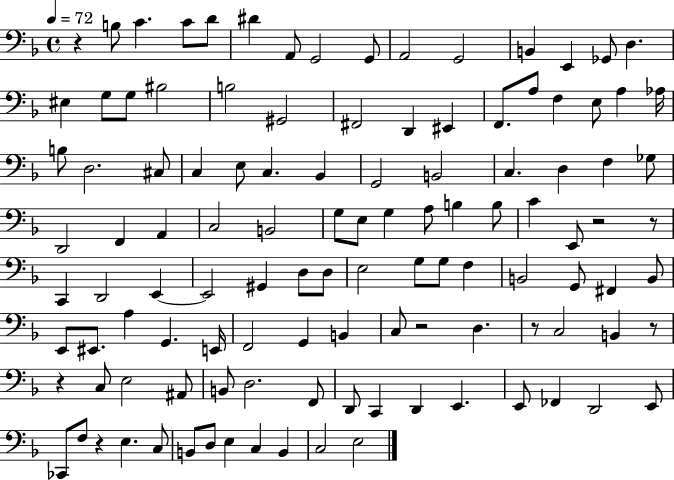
{
  \clef bass
  \time 4/4
  \defaultTimeSignature
  \key f \major
  \tempo 4 = 72
  r4 b8 c'4. c'8 d'8 | dis'4 a,8 g,2 g,8 | a,2 g,2 | b,4 e,4 ges,8 d4. | \break eis4 g8 g8 bis2 | b2 gis,2 | fis,2 d,4 eis,4 | f,8. a8 f4 e8 a4 aes16 | \break b8 d2. cis8 | c4 e8 c4. bes,4 | g,2 b,2 | c4. d4 f4 ges8 | \break d,2 f,4 a,4 | c2 b,2 | g8 e8 g4 a8 b4 b8 | c'4 e,8 r2 r8 | \break c,4 d,2 e,4~ | e,2 gis,4 d8 d8 | e2 g8 g8 f4 | b,2 g,8 fis,4 b,8 | \break e,8 eis,8. a4 g,4. e,16 | f,2 g,4 b,4 | c8 r2 d4. | r8 c2 b,4 r8 | \break r4 c8 e2 ais,8 | b,8 d2. f,8 | d,8 c,4 d,4 e,4. | e,8 fes,4 d,2 e,8 | \break ces,8 f8 r4 e4. c8 | b,8 d8 e4 c4 b,4 | c2 e2 | \bar "|."
}